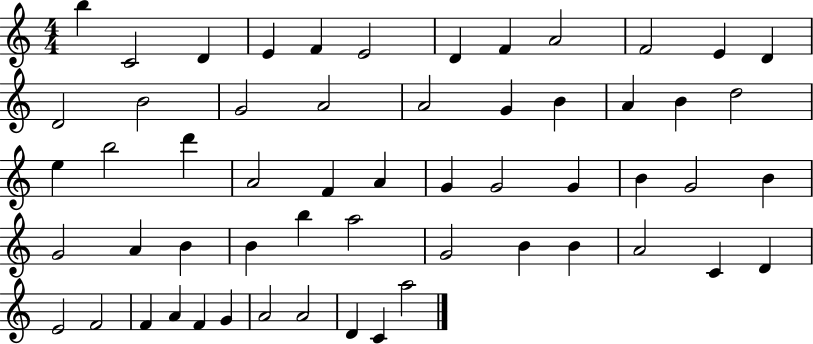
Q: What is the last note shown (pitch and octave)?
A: A5